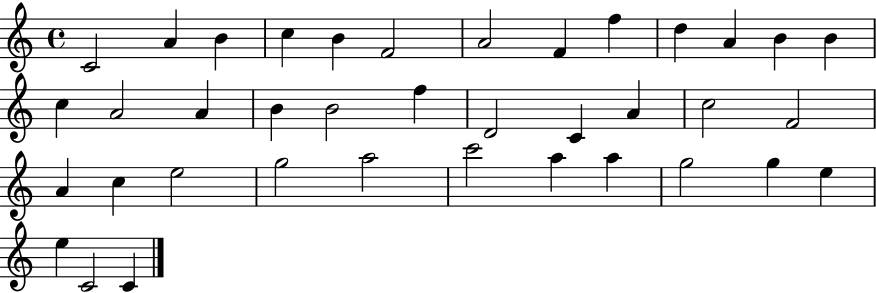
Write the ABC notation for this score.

X:1
T:
M:C
L:1/8
K:C
C4 A2 B2 | c2 B2 F4 | A4 F2 f2 | d2 A2 B2 B2 |
c2 A4 A2 | B2 B4 f2 | D4 C2 A2 | c4 F4 |
A2 c2 e4 | g4 a4 | c'4 a2 a2 | g4 g2 e2 |
e2 C4 C2 |]